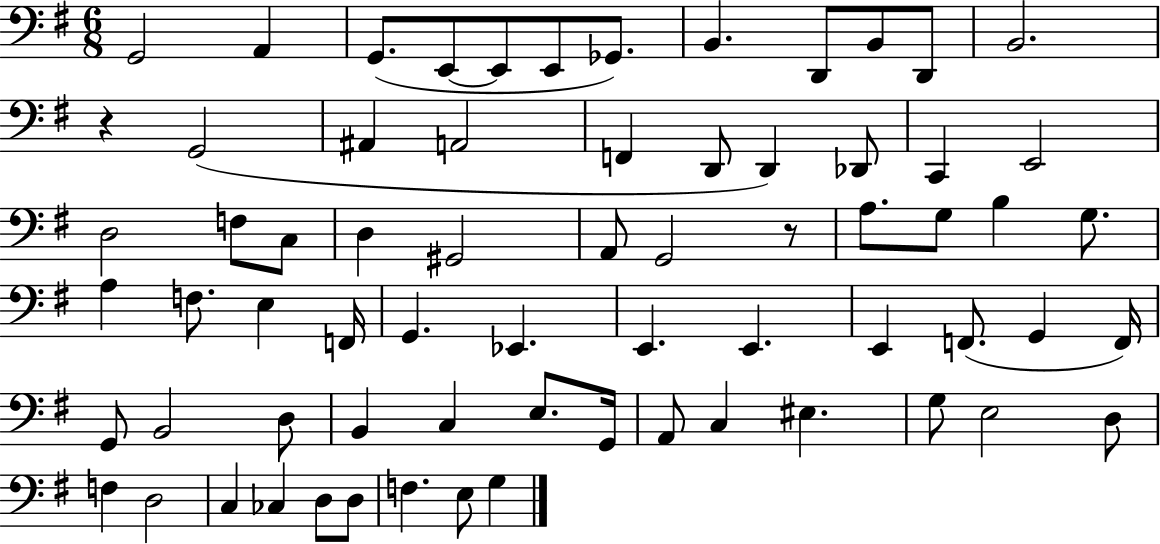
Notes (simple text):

G2/h A2/q G2/e. E2/e E2/e E2/e Gb2/e. B2/q. D2/e B2/e D2/e B2/h. R/q G2/h A#2/q A2/h F2/q D2/e D2/q Db2/e C2/q E2/h D3/h F3/e C3/e D3/q G#2/h A2/e G2/h R/e A3/e. G3/e B3/q G3/e. A3/q F3/e. E3/q F2/s G2/q. Eb2/q. E2/q. E2/q. E2/q F2/e. G2/q F2/s G2/e B2/h D3/e B2/q C3/q E3/e. G2/s A2/e C3/q E#3/q. G3/e E3/h D3/e F3/q D3/h C3/q Cb3/q D3/e D3/e F3/q. E3/e G3/q